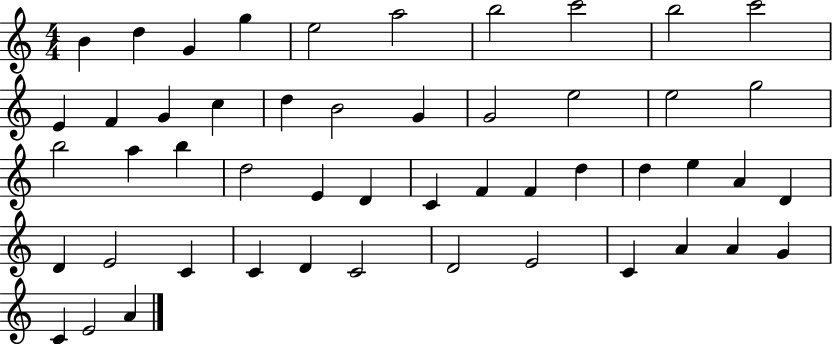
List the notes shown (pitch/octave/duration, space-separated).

B4/q D5/q G4/q G5/q E5/h A5/h B5/h C6/h B5/h C6/h E4/q F4/q G4/q C5/q D5/q B4/h G4/q G4/h E5/h E5/h G5/h B5/h A5/q B5/q D5/h E4/q D4/q C4/q F4/q F4/q D5/q D5/q E5/q A4/q D4/q D4/q E4/h C4/q C4/q D4/q C4/h D4/h E4/h C4/q A4/q A4/q G4/q C4/q E4/h A4/q